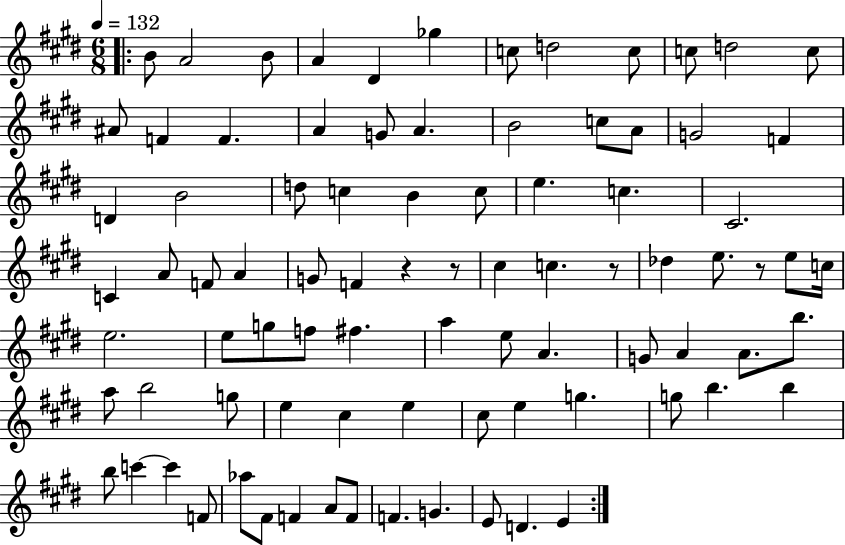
X:1
T:
M:6/8
L:1/8
Q:1/4=132
K:E
|: B A4 B | A2 D2 _g2 | =c =d4 =c | =c =d4 =c |
^A =F2 =F3 | A2 =G A3 | B4 =c A | =G4 =F2 |
=D2 B4 | =d =c2 B2 =c | e3 =c3 | C6 |
=C2 A =F A2 | =G =F2 z2 z | c2 =c3 z | _d2 e3/2 z e =c/2 |
e6 | e =g =f ^f3 | a2 e A3 | =G A2 A3/2 b3/2 |
a b4 =g | e2 c2 e2 | c e2 =g3 | =g b3 b2 |
b =c'2- =c'2 =F | _a F =F2 =A =F | =F3 =G3 | E =D3 E2 :|